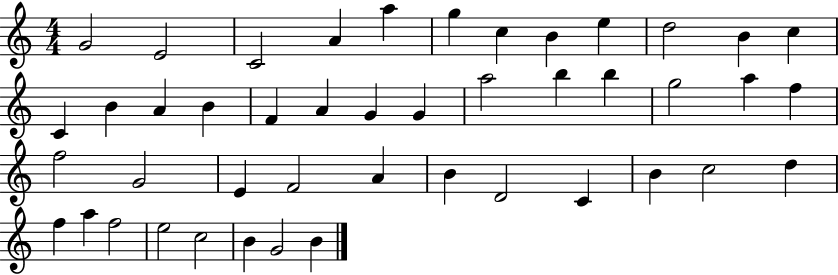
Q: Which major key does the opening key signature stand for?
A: C major